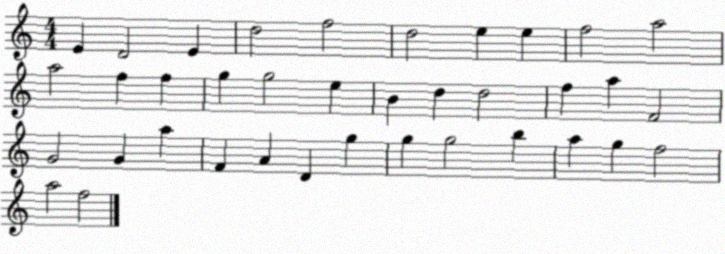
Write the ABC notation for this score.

X:1
T:
M:4/4
L:1/8
K:C
E2 D4 E2 | d4 f4 | d4 e2 e2 | f4 a4 |
a4 f2 f2 | g2 g4 e2 | B2 d2 d4 | f2 a2 F4 |
G4 G2 a2 | F2 A2 D2 g2 | g2 g4 b2 | a2 g2 f4 |
a4 f4 |]